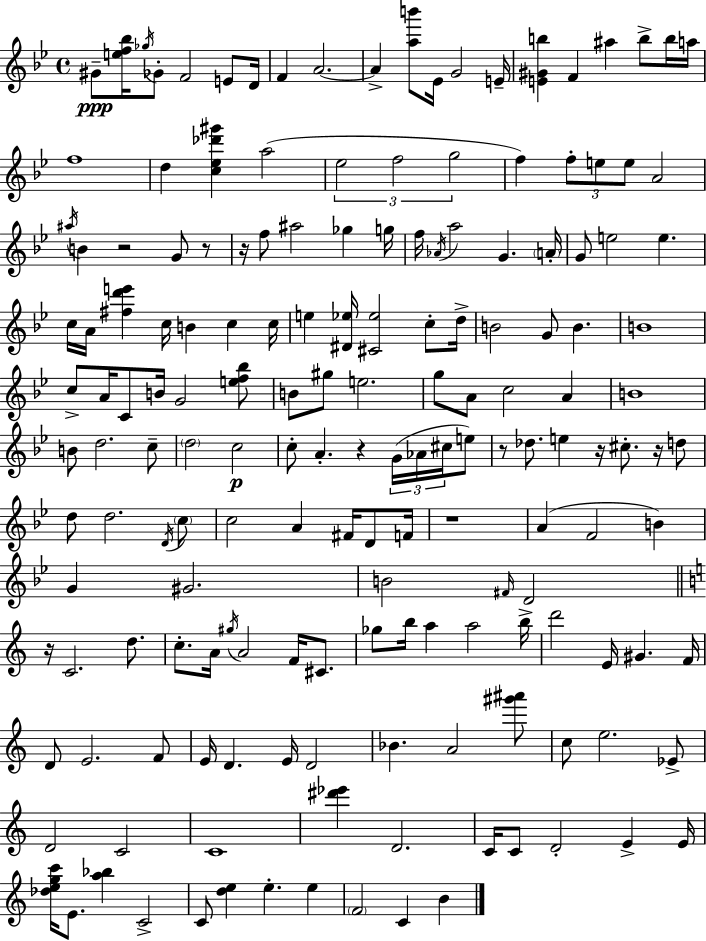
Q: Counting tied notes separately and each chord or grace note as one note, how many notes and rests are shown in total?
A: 169